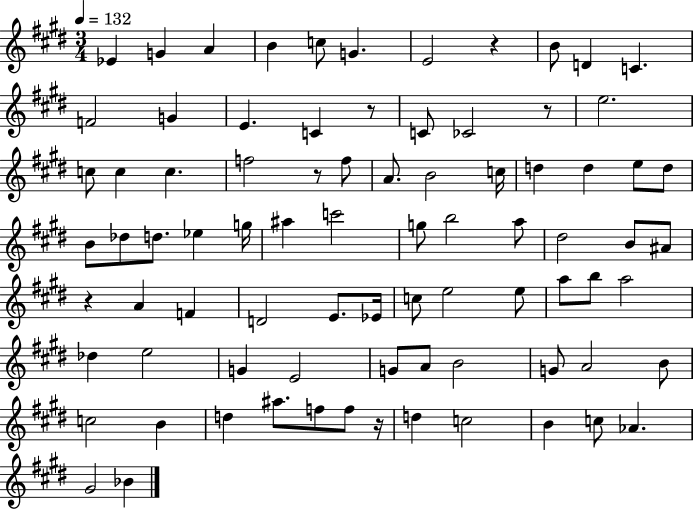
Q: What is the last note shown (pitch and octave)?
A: Bb4